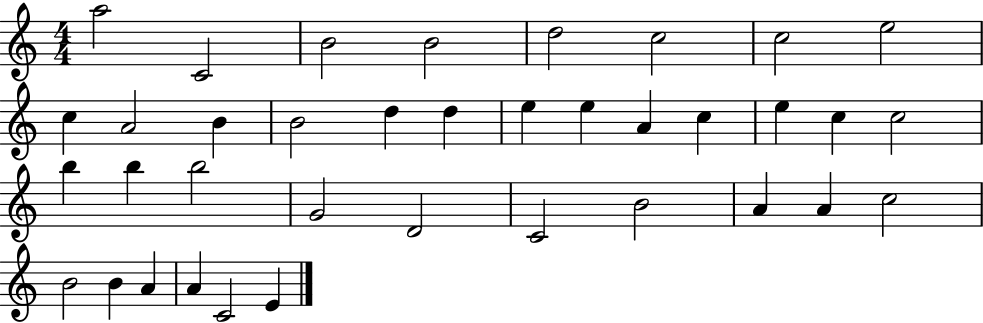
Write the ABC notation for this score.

X:1
T:
M:4/4
L:1/8
K:C
a4 C4 | B4 B4 | d4 c4 | c4 e4 |
c2 A4 B2 | B4 d2 d2 | e2 e2 A2 c2 | e2 c2 c4 |
b2 b2 b4 | G4 D4 | C4 B4 | A2 A2 c4 |
B4 B2 A2 | A2 C4 E2 |]